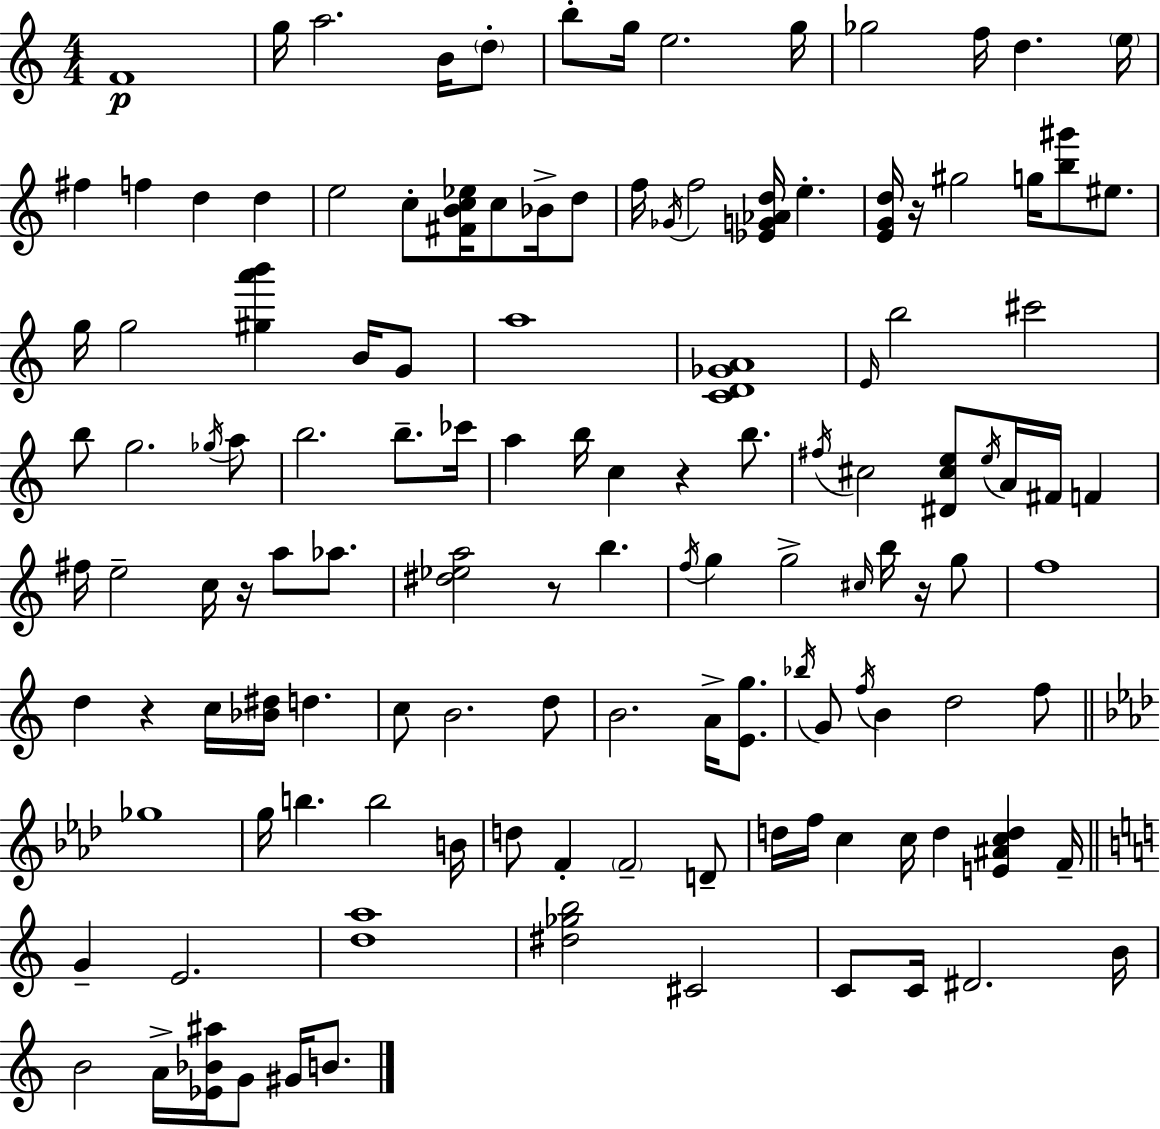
X:1
T:
M:4/4
L:1/8
K:Am
!p!F8 | g/2 a6 B/2 .d | .b g/2 e6 g/2 | _g4 f/2 d3 e/2 |
^f2 =f2 d2 d2 | e4 .c [^FBc_e]/2 c !accent!_B/2 d | f/2 {/_G/2} f4 [_E=G_Ad]/2 .=e3 | [EGd]/2 z/2 ^g4 =g/2 [b^g'] ^e3/2 |
g/2 g4 [^ga'b']2 B/2 =G | a8 | [CD_GA]8 | {E/2} b4 ^c'4 |
b g6 {/_g/2} a | b6 !tenuto!b3/2 _c'/2 | a2 b/2 c2 z2 b3/2 | {/^f/2} ^c4 [^D^ce] {/e/2} A/2 ^F/2 =F2 |
^f/2 !tenuto!e4 c/2 z/2 a _a3/2 | [^d_ea]4 z b3 | {/f/2} g2 !accent!g4 {^c/2} b/2 z/2 g | f8 |
d2 z2 c/2 [_B^d]/2 =d3 | c B6 d | B6 !accent!A/2 [Eg]3/2 | {/_b/2} G {/f/2} =B2 d4 f ||
K:Ab
_g8 | g/2 =b3 =b4 =B/2 | =d .F2 !tenuto!F4 !tenuto!=D | =d/2 f/2 c2 c/2 =d2 [=E^Ac=d]2 !tenuto!F/2 ||
K:C
!tenuto!G2 E6 | [da]8 | [^d_gb]4 ^C4 | C C/2 ^D6 B/2 |
B4 !accent!A/2 [_E_B^a]/2 G ^G/2 =B3/2 |]